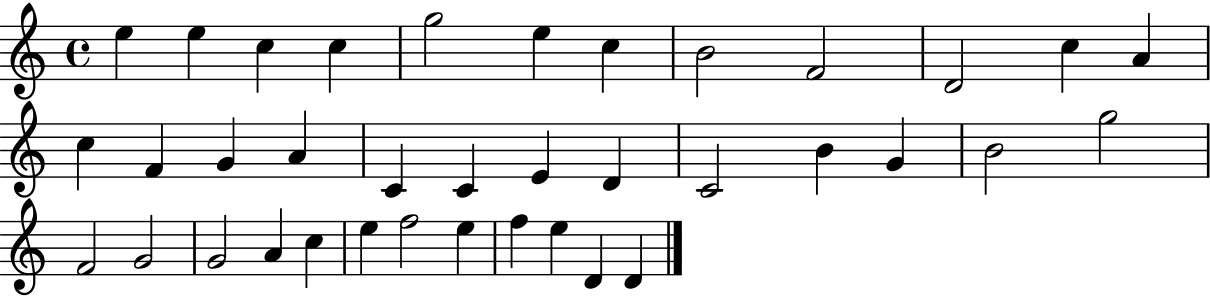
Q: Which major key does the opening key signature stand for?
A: C major